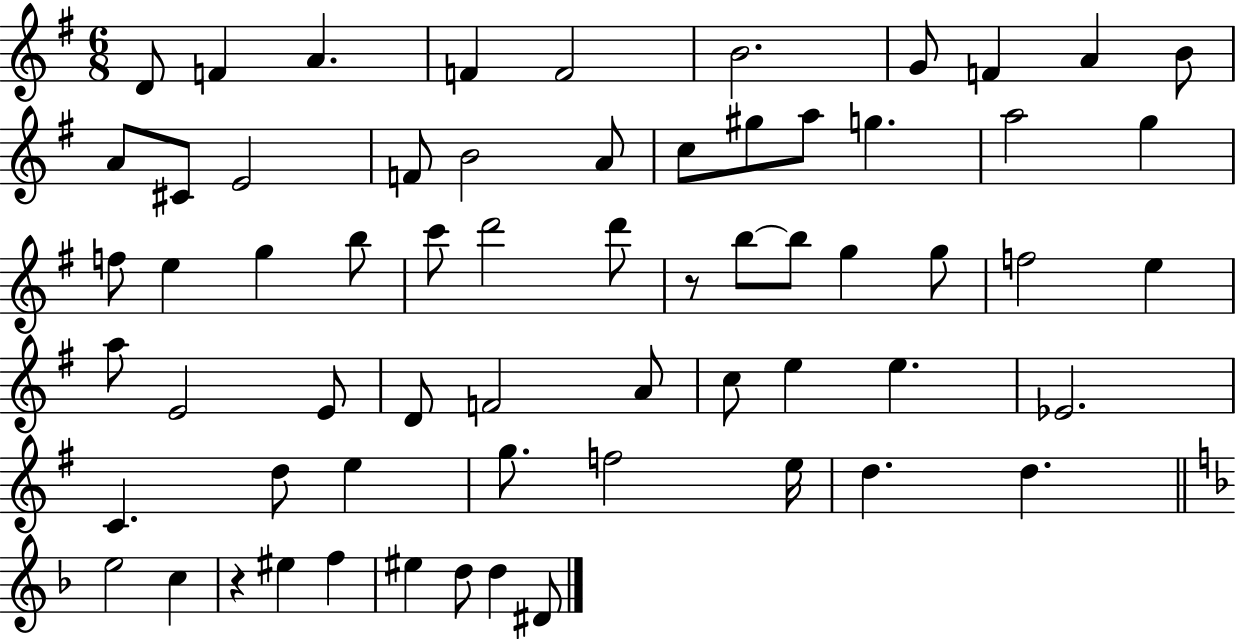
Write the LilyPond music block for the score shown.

{
  \clef treble
  \numericTimeSignature
  \time 6/8
  \key g \major
  d'8 f'4 a'4. | f'4 f'2 | b'2. | g'8 f'4 a'4 b'8 | \break a'8 cis'8 e'2 | f'8 b'2 a'8 | c''8 gis''8 a''8 g''4. | a''2 g''4 | \break f''8 e''4 g''4 b''8 | c'''8 d'''2 d'''8 | r8 b''8~ b''8 g''4 g''8 | f''2 e''4 | \break a''8 e'2 e'8 | d'8 f'2 a'8 | c''8 e''4 e''4. | ees'2. | \break c'4. d''8 e''4 | g''8. f''2 e''16 | d''4. d''4. | \bar "||" \break \key d \minor e''2 c''4 | r4 eis''4 f''4 | eis''4 d''8 d''4 dis'8 | \bar "|."
}